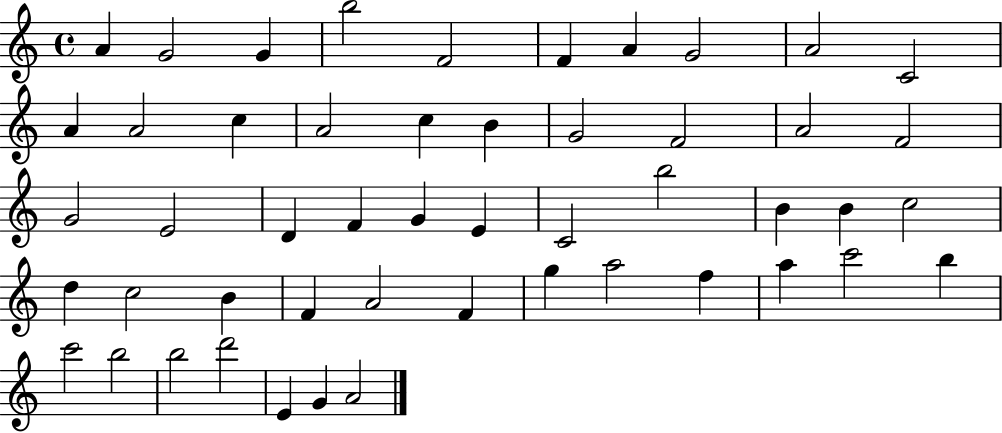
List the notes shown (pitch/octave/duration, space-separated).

A4/q G4/h G4/q B5/h F4/h F4/q A4/q G4/h A4/h C4/h A4/q A4/h C5/q A4/h C5/q B4/q G4/h F4/h A4/h F4/h G4/h E4/h D4/q F4/q G4/q E4/q C4/h B5/h B4/q B4/q C5/h D5/q C5/h B4/q F4/q A4/h F4/q G5/q A5/h F5/q A5/q C6/h B5/q C6/h B5/h B5/h D6/h E4/q G4/q A4/h